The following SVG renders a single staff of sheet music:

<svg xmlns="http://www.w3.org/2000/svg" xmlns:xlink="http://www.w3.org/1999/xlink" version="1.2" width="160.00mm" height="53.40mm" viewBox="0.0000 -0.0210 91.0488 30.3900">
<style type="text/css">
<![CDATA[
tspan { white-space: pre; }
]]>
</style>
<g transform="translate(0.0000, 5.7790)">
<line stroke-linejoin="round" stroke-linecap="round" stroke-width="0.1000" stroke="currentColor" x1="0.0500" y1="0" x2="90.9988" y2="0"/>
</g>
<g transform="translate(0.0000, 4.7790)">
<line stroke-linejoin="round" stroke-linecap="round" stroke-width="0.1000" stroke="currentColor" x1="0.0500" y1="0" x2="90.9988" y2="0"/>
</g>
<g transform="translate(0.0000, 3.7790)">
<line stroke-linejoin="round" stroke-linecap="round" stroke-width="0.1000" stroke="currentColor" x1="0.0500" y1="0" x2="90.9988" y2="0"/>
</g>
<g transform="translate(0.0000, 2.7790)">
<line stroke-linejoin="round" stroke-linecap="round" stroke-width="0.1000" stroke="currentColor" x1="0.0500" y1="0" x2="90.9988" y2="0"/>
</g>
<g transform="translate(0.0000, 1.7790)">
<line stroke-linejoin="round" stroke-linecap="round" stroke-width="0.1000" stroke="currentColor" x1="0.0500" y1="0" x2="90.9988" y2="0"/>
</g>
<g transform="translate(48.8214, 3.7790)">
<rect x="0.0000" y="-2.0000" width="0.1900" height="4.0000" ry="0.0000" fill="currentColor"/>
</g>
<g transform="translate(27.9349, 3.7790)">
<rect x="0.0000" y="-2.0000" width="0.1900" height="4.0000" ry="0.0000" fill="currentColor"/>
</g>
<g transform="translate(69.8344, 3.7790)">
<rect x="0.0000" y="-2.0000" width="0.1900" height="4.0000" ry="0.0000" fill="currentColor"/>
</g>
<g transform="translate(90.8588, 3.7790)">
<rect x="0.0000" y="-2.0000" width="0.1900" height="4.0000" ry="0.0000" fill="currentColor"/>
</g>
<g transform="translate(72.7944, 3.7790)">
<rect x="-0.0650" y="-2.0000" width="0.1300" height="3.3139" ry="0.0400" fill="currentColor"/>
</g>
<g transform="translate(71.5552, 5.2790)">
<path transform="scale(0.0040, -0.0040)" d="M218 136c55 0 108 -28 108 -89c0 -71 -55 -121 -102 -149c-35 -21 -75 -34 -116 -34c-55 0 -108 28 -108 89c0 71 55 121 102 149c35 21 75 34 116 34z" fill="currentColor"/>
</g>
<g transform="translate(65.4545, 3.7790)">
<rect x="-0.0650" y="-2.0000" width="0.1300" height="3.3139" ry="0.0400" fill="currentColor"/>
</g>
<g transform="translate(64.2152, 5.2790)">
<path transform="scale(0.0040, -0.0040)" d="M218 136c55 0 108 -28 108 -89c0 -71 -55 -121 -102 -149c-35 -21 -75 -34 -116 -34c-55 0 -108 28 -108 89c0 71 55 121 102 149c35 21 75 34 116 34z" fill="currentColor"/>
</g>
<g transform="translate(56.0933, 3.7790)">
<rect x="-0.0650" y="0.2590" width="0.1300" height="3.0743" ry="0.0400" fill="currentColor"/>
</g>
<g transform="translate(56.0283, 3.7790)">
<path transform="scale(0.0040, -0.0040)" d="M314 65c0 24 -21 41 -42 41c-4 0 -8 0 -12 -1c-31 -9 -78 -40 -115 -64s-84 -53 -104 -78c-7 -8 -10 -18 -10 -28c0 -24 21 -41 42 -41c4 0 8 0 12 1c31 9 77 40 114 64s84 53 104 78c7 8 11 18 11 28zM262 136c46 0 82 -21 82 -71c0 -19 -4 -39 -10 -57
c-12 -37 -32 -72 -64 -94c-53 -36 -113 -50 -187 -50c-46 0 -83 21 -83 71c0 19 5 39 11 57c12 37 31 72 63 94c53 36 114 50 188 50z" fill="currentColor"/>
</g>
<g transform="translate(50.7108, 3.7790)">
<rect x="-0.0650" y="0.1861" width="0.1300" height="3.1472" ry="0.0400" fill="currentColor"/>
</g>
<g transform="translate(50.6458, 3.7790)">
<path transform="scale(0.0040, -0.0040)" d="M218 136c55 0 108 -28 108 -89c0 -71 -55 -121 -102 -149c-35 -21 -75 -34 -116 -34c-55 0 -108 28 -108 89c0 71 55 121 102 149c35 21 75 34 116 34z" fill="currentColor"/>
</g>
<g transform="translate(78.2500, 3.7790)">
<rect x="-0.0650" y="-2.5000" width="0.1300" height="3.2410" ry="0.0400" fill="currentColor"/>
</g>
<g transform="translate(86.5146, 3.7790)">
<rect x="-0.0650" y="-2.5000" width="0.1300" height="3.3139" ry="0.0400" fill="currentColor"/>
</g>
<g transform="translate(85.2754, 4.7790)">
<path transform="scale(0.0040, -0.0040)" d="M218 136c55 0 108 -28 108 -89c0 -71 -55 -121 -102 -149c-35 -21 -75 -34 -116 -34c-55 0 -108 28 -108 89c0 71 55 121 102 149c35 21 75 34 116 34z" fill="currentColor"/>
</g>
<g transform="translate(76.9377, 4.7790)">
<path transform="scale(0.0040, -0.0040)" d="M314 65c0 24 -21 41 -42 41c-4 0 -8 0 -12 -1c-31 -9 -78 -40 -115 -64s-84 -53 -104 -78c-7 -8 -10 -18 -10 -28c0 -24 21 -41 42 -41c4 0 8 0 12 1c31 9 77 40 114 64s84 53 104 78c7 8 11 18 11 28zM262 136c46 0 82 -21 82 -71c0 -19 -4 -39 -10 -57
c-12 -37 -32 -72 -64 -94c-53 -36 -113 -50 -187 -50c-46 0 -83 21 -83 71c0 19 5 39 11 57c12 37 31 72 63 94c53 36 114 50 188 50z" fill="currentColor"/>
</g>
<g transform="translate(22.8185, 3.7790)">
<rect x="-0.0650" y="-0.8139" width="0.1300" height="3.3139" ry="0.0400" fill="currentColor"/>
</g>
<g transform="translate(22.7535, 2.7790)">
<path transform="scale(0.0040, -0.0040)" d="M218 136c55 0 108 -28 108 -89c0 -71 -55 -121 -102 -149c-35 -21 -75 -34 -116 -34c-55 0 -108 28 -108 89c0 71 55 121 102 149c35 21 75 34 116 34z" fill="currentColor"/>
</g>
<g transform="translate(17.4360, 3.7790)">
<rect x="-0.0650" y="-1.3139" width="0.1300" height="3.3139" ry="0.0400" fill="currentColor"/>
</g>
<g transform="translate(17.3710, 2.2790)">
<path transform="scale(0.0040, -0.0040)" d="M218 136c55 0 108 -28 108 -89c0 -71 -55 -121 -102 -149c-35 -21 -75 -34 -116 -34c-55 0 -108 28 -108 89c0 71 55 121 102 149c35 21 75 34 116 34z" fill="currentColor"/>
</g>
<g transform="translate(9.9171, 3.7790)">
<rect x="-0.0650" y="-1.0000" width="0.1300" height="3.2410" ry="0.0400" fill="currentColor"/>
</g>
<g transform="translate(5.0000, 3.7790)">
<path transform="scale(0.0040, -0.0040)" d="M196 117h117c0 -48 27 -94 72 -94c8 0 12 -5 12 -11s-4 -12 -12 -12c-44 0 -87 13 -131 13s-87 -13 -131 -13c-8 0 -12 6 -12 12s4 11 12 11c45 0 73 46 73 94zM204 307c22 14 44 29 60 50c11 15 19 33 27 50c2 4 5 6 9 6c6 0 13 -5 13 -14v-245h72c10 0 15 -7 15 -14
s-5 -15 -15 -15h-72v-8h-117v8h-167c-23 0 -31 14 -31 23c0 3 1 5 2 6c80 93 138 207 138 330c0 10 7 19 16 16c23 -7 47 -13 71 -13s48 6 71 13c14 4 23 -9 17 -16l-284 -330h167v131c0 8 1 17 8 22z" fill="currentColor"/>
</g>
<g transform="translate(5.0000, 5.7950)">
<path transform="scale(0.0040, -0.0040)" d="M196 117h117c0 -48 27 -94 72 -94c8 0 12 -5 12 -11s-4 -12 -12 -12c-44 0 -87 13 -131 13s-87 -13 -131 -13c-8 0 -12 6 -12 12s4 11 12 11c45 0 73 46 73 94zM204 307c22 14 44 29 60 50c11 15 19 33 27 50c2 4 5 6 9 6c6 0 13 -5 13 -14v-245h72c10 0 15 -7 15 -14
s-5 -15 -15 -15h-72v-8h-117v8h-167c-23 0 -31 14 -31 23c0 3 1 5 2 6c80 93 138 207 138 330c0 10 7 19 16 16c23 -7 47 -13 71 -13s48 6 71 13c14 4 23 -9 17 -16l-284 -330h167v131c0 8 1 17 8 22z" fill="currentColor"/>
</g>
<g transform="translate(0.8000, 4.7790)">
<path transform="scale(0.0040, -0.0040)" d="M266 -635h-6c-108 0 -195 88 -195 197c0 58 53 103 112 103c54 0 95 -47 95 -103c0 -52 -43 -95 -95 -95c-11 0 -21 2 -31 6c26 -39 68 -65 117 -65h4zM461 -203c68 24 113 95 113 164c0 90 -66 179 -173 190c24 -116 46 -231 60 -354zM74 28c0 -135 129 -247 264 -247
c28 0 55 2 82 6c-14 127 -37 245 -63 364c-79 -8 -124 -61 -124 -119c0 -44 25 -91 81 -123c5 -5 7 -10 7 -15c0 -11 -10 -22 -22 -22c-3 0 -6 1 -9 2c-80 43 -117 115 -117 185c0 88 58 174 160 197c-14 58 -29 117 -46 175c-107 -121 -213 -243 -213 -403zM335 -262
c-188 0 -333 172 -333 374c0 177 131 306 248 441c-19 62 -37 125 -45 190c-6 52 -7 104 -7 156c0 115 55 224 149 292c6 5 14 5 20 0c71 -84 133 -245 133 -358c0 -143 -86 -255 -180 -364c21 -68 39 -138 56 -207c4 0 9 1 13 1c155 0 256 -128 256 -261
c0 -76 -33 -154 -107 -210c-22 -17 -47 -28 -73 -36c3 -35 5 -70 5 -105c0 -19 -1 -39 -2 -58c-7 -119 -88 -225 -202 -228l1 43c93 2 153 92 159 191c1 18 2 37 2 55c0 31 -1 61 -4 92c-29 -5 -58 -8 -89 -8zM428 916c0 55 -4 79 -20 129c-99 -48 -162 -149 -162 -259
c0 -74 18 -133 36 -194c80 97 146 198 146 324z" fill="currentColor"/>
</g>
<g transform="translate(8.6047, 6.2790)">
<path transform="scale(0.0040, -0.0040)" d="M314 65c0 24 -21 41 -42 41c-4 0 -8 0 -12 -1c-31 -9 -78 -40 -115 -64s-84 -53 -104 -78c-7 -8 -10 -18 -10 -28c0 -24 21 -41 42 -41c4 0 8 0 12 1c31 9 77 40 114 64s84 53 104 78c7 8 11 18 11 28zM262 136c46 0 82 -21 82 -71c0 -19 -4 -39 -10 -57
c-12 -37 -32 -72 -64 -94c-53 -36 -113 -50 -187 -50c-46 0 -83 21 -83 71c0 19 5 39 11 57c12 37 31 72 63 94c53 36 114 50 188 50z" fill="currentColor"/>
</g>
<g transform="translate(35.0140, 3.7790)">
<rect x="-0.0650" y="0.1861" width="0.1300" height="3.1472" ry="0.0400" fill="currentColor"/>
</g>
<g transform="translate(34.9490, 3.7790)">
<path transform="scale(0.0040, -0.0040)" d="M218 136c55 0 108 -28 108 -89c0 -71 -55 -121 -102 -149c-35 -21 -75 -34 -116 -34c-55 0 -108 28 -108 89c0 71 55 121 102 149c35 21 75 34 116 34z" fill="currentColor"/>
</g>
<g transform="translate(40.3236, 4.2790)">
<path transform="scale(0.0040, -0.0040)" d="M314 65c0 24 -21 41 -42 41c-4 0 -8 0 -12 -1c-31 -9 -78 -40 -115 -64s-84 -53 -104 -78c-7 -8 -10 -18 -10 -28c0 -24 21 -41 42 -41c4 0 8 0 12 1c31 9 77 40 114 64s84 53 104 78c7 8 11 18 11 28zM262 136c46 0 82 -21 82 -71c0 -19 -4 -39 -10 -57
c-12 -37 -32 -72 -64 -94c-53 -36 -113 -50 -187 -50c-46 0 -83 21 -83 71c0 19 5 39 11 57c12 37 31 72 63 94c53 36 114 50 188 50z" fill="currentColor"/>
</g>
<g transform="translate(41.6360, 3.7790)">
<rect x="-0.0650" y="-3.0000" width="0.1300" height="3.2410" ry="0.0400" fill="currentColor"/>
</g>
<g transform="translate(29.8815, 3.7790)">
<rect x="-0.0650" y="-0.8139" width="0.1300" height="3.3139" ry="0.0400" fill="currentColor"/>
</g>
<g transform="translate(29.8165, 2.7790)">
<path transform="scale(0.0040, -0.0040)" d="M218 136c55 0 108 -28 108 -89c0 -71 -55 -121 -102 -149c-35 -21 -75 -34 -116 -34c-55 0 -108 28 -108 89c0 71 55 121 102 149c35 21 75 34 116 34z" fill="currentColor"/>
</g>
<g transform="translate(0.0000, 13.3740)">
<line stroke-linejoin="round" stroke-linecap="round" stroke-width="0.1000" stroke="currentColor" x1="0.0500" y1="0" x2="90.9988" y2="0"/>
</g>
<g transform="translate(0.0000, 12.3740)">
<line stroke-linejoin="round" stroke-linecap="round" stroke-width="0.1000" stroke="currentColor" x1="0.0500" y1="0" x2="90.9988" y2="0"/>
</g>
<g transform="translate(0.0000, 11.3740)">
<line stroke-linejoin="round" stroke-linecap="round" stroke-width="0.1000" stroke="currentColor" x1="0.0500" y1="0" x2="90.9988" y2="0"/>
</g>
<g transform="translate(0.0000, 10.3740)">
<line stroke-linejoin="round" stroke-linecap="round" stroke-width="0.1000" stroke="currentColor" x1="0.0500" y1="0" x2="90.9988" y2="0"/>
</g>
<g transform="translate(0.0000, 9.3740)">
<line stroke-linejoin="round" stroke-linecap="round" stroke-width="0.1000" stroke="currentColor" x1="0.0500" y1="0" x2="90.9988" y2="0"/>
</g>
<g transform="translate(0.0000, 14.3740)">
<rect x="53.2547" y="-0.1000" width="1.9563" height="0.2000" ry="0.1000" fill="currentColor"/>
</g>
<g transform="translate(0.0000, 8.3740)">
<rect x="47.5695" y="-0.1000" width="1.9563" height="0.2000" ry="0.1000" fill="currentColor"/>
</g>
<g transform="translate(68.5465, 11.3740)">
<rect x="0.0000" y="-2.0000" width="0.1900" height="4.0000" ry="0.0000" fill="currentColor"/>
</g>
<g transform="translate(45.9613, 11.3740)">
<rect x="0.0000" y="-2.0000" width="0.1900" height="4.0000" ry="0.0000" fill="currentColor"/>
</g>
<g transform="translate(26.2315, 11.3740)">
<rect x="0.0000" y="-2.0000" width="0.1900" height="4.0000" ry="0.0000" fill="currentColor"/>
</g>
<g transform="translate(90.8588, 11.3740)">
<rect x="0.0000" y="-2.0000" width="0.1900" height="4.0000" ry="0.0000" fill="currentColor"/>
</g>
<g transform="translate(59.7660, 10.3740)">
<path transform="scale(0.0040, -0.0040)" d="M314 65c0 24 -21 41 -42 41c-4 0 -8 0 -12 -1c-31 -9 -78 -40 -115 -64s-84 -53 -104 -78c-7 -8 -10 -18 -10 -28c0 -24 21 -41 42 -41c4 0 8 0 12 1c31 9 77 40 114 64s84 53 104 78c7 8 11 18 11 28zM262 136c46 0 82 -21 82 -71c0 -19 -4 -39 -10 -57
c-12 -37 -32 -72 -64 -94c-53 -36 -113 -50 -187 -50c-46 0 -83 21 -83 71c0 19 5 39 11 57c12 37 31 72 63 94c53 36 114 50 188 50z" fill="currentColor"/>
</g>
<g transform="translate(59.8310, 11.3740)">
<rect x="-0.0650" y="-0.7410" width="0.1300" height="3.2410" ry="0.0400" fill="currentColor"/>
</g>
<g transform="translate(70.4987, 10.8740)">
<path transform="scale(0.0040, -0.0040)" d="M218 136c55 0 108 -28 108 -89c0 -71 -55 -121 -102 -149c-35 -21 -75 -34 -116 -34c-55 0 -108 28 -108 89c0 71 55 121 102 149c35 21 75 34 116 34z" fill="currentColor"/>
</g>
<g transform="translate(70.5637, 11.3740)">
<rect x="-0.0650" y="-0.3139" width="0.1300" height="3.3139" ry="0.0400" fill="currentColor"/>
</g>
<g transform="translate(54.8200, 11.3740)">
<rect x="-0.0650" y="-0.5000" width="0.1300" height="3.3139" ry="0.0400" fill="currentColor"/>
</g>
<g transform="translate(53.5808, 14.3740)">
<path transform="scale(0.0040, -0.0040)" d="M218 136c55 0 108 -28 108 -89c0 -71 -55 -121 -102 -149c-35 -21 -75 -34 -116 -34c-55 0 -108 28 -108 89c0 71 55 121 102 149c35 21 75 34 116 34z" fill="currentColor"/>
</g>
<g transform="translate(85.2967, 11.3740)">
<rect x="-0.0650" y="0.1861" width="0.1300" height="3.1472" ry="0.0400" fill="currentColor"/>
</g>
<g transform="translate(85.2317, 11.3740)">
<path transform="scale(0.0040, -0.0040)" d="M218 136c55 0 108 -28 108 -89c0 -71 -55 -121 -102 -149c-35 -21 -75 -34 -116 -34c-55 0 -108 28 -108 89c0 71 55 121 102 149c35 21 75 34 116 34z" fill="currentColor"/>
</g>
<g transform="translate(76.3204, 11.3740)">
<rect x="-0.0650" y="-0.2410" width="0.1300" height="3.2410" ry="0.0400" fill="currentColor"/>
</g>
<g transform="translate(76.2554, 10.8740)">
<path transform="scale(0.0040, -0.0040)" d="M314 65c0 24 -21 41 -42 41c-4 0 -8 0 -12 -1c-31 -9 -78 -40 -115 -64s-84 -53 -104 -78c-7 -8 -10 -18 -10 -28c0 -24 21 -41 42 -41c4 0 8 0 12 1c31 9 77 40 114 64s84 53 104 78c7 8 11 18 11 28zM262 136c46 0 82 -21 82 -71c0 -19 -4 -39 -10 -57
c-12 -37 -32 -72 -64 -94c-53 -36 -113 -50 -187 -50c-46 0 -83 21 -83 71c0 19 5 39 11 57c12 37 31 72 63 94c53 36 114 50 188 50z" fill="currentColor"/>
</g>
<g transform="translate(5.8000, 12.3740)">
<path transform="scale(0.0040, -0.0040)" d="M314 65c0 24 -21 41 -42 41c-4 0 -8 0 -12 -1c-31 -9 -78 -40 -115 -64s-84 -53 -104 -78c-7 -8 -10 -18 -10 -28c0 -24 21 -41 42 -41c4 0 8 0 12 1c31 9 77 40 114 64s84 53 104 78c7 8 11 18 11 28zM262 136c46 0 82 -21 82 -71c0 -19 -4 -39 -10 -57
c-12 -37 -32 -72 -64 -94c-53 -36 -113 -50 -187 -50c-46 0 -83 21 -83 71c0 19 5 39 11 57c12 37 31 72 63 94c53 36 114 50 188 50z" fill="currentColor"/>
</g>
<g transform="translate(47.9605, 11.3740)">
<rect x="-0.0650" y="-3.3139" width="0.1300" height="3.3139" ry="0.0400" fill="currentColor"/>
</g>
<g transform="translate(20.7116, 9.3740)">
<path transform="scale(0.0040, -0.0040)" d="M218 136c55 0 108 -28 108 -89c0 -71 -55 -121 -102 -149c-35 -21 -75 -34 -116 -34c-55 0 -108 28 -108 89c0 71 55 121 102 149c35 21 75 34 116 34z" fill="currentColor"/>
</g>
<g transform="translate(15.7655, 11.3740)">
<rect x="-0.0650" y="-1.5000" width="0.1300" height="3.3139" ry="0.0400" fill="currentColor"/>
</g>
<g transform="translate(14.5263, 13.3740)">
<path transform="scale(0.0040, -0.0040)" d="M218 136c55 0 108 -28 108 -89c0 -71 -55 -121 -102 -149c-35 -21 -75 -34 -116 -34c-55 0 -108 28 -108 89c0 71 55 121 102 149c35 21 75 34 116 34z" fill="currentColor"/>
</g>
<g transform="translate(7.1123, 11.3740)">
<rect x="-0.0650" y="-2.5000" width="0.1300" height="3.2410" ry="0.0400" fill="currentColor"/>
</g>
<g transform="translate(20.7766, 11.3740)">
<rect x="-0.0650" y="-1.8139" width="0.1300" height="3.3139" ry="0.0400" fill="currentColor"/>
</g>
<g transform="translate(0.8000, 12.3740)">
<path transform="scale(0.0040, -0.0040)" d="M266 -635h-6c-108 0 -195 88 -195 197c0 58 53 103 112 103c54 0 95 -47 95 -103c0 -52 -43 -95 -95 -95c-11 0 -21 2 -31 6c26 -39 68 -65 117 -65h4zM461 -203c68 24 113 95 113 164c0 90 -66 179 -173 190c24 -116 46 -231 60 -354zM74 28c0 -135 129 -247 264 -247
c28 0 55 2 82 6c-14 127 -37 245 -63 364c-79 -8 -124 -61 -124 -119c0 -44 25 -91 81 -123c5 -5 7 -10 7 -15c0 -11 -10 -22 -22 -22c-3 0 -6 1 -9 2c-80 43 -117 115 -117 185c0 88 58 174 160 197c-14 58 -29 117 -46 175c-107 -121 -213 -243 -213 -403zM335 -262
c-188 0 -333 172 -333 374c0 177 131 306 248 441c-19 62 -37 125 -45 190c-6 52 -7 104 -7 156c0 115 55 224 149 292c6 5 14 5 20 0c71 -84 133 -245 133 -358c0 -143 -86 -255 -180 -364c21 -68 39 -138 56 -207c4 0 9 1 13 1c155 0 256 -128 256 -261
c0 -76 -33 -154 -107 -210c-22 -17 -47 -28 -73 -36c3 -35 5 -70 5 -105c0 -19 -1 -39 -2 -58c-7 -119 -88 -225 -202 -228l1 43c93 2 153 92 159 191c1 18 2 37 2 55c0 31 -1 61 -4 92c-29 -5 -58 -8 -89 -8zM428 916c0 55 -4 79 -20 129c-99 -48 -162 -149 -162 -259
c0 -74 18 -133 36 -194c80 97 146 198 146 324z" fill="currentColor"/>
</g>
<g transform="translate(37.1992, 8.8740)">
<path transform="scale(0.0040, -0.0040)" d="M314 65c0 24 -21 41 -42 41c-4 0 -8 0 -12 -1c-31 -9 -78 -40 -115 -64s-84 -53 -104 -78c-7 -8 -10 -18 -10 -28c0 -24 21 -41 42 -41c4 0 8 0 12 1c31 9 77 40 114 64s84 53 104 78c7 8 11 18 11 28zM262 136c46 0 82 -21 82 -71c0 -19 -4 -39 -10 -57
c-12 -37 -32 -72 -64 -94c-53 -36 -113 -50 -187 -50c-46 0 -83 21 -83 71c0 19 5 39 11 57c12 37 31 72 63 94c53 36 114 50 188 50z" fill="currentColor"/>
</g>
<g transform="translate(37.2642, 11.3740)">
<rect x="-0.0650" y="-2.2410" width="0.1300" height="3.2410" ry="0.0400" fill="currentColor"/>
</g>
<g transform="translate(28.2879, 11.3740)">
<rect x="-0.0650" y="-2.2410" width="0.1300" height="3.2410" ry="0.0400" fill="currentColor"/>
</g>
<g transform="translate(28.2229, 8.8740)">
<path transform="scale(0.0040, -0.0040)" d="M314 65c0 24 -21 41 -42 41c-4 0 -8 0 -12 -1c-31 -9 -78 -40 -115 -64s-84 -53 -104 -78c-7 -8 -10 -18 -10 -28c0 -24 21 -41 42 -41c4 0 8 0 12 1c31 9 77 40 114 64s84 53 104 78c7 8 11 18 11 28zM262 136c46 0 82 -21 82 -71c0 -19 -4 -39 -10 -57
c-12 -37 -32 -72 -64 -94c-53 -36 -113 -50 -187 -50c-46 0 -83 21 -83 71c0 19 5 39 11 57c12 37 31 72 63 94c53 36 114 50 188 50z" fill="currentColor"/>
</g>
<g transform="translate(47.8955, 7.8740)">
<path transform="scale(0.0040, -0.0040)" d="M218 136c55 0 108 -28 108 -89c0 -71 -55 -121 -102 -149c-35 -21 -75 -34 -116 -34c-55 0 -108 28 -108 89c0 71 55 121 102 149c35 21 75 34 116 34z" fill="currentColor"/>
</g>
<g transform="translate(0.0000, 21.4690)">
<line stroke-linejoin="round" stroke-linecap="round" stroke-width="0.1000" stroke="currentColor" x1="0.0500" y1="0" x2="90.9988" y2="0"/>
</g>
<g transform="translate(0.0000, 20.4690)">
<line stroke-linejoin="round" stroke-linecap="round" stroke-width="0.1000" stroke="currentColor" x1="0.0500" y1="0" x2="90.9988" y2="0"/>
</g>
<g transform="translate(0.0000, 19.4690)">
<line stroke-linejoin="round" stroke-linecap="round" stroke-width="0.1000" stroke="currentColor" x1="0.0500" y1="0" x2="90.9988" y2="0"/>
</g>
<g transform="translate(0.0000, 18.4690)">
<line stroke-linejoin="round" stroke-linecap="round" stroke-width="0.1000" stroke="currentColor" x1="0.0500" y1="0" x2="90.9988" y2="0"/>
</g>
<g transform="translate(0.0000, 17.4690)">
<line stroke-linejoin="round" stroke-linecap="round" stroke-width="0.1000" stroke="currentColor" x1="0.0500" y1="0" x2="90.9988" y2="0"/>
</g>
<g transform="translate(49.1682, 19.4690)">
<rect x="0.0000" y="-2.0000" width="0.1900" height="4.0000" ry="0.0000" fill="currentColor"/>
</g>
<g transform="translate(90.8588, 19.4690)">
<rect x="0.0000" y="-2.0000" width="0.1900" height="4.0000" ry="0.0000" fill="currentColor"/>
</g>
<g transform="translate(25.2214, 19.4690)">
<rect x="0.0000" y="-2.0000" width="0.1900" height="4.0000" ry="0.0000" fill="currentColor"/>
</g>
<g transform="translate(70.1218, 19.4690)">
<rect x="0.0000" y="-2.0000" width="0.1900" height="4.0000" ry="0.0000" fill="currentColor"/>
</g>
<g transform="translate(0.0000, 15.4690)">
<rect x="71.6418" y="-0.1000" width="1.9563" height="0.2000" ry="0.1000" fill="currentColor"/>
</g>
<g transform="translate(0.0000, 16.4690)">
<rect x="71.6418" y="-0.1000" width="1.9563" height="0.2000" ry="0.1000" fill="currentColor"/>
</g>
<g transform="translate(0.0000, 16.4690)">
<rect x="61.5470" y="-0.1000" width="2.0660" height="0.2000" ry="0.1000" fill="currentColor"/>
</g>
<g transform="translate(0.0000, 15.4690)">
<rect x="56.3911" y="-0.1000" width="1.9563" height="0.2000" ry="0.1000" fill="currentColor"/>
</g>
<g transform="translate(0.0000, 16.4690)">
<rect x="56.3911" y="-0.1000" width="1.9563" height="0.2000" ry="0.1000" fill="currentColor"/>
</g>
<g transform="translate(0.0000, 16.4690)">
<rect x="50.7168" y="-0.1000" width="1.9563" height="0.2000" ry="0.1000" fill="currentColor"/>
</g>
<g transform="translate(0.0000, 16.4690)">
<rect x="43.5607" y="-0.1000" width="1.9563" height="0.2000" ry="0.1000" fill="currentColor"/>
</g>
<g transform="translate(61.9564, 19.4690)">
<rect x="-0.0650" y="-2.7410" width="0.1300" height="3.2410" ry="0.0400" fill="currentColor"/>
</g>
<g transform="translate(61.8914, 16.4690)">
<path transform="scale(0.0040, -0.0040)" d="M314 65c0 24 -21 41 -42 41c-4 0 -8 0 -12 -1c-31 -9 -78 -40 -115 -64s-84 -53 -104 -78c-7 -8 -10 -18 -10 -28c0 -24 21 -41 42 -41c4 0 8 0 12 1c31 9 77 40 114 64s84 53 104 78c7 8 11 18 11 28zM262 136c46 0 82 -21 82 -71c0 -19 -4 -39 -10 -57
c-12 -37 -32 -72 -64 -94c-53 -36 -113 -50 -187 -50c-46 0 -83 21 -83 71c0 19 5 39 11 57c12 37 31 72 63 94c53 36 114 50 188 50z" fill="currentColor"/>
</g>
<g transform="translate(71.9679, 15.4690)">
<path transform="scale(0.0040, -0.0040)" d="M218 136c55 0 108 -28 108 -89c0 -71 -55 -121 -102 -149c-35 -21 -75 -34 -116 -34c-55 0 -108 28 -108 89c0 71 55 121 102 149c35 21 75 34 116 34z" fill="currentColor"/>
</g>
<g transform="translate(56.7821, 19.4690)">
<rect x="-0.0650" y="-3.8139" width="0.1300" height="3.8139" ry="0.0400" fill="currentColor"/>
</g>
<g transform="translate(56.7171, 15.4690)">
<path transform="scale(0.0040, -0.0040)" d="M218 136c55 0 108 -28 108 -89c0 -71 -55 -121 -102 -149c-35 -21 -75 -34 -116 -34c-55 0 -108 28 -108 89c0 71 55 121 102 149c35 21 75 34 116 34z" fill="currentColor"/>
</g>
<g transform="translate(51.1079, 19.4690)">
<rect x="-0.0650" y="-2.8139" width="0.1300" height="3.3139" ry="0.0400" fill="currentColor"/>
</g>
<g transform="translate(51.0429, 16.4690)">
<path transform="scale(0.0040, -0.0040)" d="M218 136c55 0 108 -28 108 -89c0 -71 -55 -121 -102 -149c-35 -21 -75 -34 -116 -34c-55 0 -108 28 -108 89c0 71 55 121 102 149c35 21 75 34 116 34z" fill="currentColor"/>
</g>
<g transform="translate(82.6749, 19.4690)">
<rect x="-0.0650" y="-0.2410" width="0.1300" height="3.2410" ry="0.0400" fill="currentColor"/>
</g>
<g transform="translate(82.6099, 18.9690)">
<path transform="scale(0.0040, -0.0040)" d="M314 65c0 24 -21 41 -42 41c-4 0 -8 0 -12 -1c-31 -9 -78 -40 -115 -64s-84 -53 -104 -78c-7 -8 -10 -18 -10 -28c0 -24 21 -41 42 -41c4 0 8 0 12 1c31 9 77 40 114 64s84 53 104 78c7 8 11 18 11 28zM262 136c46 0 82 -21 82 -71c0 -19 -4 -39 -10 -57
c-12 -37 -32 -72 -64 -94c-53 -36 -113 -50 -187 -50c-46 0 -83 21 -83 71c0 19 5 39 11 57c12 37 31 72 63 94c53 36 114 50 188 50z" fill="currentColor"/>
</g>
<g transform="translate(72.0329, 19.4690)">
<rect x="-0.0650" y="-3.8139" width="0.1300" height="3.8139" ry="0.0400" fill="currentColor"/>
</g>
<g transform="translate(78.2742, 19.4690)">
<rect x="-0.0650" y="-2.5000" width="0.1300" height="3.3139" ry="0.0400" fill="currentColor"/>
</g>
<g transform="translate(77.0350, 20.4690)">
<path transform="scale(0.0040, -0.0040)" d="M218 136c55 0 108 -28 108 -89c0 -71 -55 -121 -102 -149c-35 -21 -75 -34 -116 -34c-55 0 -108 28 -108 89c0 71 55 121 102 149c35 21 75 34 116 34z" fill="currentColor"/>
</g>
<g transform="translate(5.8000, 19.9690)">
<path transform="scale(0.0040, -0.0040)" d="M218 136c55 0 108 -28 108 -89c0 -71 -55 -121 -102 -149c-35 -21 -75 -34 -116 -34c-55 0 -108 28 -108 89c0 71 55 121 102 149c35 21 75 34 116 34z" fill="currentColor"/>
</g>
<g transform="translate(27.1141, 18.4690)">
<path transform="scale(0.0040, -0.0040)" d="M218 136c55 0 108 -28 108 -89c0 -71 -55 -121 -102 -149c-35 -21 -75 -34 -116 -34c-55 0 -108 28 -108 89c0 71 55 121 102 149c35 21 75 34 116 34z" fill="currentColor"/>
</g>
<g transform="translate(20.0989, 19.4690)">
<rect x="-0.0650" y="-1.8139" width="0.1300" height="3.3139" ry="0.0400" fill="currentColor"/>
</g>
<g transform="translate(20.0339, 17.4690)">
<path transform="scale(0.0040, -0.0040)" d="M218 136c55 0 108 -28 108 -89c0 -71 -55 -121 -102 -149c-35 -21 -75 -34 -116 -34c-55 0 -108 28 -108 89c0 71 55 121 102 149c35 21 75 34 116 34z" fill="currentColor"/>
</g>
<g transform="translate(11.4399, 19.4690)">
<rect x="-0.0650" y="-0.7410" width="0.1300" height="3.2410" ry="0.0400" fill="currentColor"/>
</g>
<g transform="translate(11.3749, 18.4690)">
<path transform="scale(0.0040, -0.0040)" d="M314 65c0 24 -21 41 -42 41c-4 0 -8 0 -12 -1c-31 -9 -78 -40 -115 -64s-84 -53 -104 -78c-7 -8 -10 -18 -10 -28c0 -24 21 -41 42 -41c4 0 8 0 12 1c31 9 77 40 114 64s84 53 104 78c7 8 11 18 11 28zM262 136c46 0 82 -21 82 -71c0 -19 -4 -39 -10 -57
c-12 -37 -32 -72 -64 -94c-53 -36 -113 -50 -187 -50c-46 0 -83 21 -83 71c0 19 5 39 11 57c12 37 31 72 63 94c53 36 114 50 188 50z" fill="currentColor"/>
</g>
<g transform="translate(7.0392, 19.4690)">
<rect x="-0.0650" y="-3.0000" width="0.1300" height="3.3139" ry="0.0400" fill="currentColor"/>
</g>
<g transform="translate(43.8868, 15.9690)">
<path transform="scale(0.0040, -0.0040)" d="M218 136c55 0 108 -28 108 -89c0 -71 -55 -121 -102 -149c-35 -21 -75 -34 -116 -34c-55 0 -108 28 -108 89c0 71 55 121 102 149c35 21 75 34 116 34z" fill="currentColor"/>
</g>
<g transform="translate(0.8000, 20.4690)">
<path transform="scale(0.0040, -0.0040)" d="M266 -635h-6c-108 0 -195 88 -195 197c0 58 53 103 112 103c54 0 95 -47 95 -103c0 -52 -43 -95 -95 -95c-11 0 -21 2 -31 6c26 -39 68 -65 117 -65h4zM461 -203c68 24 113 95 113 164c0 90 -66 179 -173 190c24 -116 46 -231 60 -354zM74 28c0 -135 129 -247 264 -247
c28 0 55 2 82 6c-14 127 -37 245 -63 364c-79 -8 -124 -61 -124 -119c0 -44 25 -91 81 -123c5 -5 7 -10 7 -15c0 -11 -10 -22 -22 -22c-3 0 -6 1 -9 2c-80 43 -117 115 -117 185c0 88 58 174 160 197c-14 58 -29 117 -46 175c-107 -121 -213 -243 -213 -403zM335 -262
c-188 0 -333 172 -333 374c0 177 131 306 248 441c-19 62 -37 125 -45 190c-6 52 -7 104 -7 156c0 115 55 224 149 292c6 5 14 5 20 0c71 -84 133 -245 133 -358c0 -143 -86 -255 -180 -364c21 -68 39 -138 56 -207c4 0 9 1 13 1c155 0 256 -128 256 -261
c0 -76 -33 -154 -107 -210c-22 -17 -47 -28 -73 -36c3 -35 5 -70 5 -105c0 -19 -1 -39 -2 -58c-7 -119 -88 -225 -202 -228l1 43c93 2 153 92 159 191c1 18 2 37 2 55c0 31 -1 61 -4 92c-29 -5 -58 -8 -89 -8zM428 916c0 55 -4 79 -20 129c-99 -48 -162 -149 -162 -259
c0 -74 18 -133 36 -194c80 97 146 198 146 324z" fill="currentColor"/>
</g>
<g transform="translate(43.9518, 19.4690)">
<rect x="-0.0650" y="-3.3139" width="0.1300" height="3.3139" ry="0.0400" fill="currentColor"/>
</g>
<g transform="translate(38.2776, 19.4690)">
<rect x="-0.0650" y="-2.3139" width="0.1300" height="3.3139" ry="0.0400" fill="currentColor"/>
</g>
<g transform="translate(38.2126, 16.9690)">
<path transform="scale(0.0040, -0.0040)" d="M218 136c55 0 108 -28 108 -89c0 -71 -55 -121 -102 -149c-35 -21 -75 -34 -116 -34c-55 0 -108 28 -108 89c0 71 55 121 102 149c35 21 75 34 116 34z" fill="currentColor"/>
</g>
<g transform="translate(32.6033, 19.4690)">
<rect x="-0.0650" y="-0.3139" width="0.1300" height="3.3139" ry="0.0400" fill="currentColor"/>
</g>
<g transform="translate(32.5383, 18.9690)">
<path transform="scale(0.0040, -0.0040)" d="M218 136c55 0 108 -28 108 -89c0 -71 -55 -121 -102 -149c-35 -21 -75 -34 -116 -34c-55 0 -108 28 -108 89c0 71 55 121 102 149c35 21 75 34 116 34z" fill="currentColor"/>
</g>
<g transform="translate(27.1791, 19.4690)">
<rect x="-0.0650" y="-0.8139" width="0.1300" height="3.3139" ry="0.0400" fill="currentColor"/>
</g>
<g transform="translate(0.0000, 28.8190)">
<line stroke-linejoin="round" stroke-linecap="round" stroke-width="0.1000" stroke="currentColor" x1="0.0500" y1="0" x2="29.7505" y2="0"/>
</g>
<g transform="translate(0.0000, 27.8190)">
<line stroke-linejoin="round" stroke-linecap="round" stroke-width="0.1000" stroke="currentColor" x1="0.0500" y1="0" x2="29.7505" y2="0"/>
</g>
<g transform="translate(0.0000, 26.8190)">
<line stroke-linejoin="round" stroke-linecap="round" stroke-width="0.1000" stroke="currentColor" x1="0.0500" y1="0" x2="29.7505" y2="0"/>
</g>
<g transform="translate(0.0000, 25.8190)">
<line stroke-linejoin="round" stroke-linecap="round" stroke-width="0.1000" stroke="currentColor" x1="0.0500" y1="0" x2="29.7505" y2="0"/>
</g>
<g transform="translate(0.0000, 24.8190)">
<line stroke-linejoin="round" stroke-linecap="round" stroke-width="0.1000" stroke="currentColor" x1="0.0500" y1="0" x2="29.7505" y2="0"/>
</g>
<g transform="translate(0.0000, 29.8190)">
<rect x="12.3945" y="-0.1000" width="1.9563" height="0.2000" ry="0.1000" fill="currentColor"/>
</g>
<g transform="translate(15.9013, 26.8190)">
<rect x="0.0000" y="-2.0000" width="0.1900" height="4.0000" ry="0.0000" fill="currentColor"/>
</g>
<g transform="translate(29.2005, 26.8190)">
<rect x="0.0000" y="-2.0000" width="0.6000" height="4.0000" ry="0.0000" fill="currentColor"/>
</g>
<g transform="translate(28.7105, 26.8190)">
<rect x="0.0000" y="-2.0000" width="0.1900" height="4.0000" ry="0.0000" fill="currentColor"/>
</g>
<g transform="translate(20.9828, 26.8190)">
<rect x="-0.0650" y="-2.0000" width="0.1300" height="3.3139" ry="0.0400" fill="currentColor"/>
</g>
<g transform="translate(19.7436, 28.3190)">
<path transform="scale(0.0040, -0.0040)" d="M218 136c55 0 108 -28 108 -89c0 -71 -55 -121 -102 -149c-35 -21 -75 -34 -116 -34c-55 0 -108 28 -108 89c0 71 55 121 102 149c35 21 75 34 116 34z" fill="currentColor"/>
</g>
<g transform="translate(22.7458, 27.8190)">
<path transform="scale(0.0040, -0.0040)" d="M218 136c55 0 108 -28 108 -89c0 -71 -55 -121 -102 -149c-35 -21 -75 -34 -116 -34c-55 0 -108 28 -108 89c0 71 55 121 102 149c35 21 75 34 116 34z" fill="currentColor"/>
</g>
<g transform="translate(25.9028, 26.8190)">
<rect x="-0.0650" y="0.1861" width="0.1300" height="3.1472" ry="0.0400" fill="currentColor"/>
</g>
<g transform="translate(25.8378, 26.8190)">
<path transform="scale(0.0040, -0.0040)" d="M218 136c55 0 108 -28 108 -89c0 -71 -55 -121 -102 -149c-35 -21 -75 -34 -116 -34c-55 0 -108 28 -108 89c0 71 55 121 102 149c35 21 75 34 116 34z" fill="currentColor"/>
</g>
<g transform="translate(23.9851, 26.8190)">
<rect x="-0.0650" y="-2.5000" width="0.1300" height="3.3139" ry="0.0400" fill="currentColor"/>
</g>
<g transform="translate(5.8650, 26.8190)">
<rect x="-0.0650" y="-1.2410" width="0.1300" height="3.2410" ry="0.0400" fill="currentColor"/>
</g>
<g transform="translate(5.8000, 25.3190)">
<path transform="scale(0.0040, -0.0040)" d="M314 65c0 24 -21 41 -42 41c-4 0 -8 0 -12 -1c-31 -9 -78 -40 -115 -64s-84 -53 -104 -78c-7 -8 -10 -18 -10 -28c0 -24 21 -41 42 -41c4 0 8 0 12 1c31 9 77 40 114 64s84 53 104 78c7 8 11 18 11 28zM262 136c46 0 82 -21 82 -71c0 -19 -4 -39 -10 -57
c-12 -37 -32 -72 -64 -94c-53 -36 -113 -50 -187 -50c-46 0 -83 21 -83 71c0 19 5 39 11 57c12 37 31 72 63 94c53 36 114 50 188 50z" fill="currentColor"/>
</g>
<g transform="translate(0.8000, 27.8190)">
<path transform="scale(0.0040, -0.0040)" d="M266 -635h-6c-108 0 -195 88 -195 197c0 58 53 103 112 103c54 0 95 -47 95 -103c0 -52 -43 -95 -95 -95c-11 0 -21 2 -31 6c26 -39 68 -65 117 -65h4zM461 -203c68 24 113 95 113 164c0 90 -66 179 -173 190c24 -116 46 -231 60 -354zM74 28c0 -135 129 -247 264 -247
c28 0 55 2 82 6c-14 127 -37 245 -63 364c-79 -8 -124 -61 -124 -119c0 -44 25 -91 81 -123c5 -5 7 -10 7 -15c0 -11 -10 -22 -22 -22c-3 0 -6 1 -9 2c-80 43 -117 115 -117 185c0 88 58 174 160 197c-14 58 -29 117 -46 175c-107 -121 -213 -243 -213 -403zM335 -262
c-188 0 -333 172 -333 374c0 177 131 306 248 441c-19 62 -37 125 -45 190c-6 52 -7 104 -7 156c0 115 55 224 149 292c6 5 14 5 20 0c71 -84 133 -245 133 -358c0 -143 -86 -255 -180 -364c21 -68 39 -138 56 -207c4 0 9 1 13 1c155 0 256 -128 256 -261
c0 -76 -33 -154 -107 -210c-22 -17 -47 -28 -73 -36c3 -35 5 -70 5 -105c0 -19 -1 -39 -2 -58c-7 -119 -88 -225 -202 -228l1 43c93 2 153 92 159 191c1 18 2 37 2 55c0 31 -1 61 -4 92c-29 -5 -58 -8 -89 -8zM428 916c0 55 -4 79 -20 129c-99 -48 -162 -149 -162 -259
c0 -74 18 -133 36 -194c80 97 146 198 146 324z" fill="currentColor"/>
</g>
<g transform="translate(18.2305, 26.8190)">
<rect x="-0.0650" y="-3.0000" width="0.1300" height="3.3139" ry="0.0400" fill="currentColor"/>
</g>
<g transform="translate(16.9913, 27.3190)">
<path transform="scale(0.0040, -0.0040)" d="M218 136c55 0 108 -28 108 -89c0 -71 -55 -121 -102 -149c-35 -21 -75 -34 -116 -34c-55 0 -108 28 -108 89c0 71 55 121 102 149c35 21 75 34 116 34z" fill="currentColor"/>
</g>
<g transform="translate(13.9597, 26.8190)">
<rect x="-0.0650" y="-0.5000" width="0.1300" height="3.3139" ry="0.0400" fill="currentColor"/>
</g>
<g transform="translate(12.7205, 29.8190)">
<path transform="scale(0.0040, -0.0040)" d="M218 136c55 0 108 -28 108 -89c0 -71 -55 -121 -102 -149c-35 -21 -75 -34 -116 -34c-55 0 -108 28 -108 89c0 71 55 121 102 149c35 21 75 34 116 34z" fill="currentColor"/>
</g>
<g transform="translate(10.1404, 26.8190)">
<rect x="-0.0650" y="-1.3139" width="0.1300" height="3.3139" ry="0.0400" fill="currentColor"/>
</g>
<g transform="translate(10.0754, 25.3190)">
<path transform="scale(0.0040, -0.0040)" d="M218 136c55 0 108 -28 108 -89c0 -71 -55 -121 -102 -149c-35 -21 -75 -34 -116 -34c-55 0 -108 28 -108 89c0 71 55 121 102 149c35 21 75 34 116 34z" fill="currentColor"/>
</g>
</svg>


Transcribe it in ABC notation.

X:1
T:
M:4/4
L:1/8
K:C
D4 e2 d2 | d2 B2 A4 | B2 B4 F2 | F2 G4 G2 |
G4 E2 f2 | g4 g4 | b2 C2 d4 | c2 c4 B2 |
A2 d4 f2 | d2 c2 g2 b2 | a2 c'2 a4 | c'2 G2 c4 |
e4 e2 C2 | A2 F2 G2 B2 |]